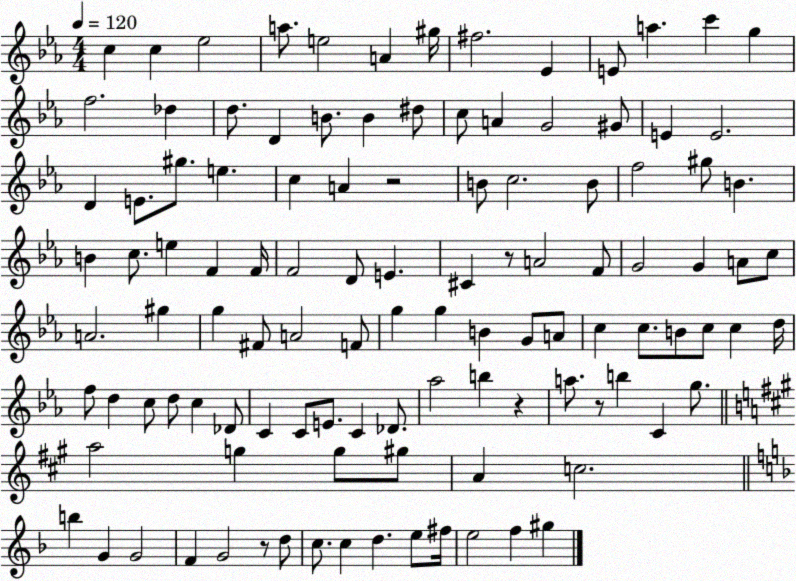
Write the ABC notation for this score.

X:1
T:
M:4/4
L:1/8
Q:1/4=120
K:Eb
c2 c2 e4 | =a3/2 =e4 =A2 ^g/2 | ^f6 E2 | =E =a3 c'2 g2 |
f6 _d2 | d3/2 D2 =B3/2 =B2 ^d | c =A2 G4 ^G | =E2 =E6 |
D2 =E3/2 ^g3/2 =e3 | c2 =A2 z4 | =B c6 =B | f4 ^g =B3 |
=B2 c3/2 =e2 F2 F/2 | F4 D =E3 | ^C2 z =A4 F | G4 G2 =A c |
=A6 ^g2 | g2 ^F =A4 =F | g2 g2 =B2 G =A | c2 c3/2 =B c c2 d/2 |
f d2 c d c2 _D | C2 C =E3/2 C2 _D3/2 | a4 =b2 z2 | =a3/2 z =b2 C2 g3/2 ||
K:A
a4 =g2 =g ^g | A2 =c6 ||
K:Dm
=b2 G2 G4 | F2 G4 z d | c3/2 c2 d3 e ^f/2 | e4 f2 ^g2 |]